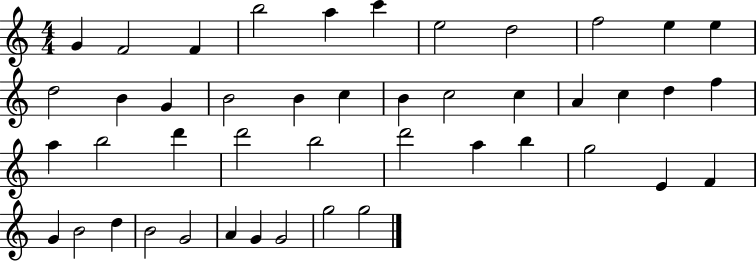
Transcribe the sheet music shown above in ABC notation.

X:1
T:
M:4/4
L:1/8
K:C
G2 F4 F2 | b4 a2 c'2 | e4 d4 | f4 e2 e2 |
d4 B2 G2 | B4 B2 c2 | B2 c4 c2 | A2 c2 d2 f2 |
a2 b4 d'2 | d'4 b4 | d'4 a2 b2 | g4 E2 F2 |
G2 B4 d2 | B4 G4 | A2 G2 G4 | g4 g4 |]